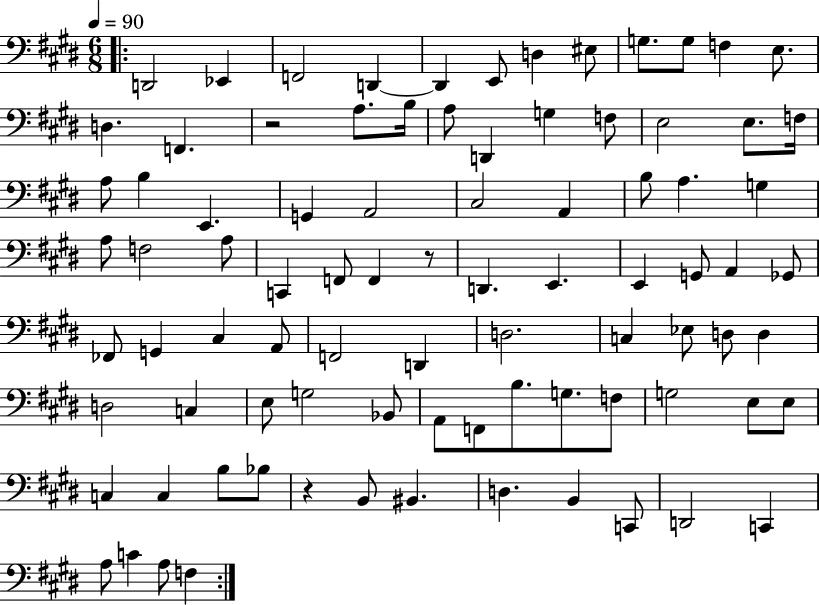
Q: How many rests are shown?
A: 3